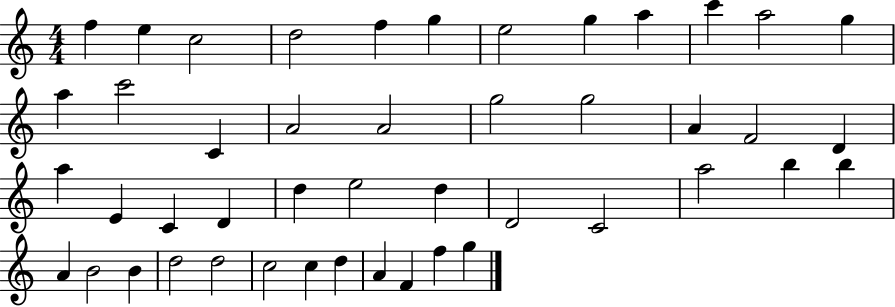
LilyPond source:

{
  \clef treble
  \numericTimeSignature
  \time 4/4
  \key c \major
  f''4 e''4 c''2 | d''2 f''4 g''4 | e''2 g''4 a''4 | c'''4 a''2 g''4 | \break a''4 c'''2 c'4 | a'2 a'2 | g''2 g''2 | a'4 f'2 d'4 | \break a''4 e'4 c'4 d'4 | d''4 e''2 d''4 | d'2 c'2 | a''2 b''4 b''4 | \break a'4 b'2 b'4 | d''2 d''2 | c''2 c''4 d''4 | a'4 f'4 f''4 g''4 | \break \bar "|."
}